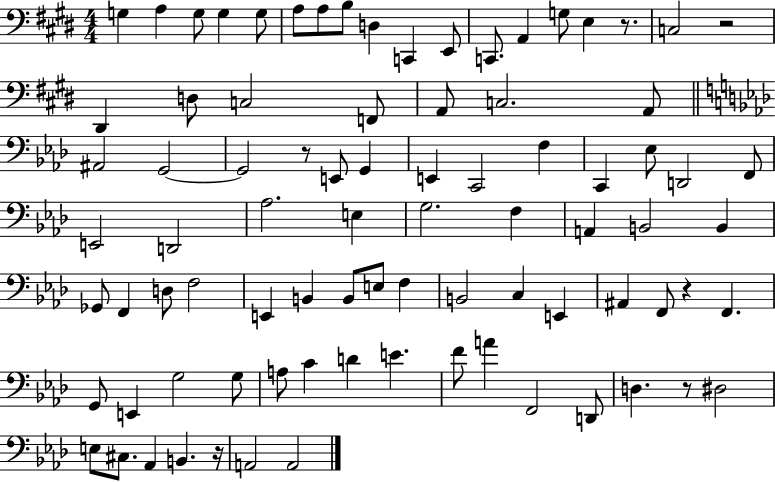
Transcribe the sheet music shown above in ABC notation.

X:1
T:
M:4/4
L:1/8
K:E clef=bass
=G,2 A,2 =G, =G,2 =G, | A, A, B, =D,2 =C,,2 E,, | =C,,3/2 A,,2 =G, E,2 z3/2 | =C,4 z4 |
D,,2 =D, =C,4 =F,, | A,, =C,6 A,, ||
K:Ab clef=bass
^A,,4 G,,4- | G,,4 z =E,, G,,2 | =E,,2 C,,4 F,2 | C,,2 E, =D,,4 F,, |
=E,,4 =D,,4 | A,6 =E,2 | G,6 F,2 | =A,,2 =B,,4 =B,,2 |
_G,, F,,2 =D, F,4 | =E,,2 =B,,2 =B,, =E, F,2 | =B,,4 C,2 =E,,2 | ^A,,2 F,, z2 F,,3 |
G,, =E,,2 G,4 G, | =A, C2 =D2 =E3 | F =A2 F,,4 =D,, | =D,3 z ^D,4 |
=E, ^C,3/2 A,,2 =B,,3 z/2 | =A,,4 =A,,4 |]